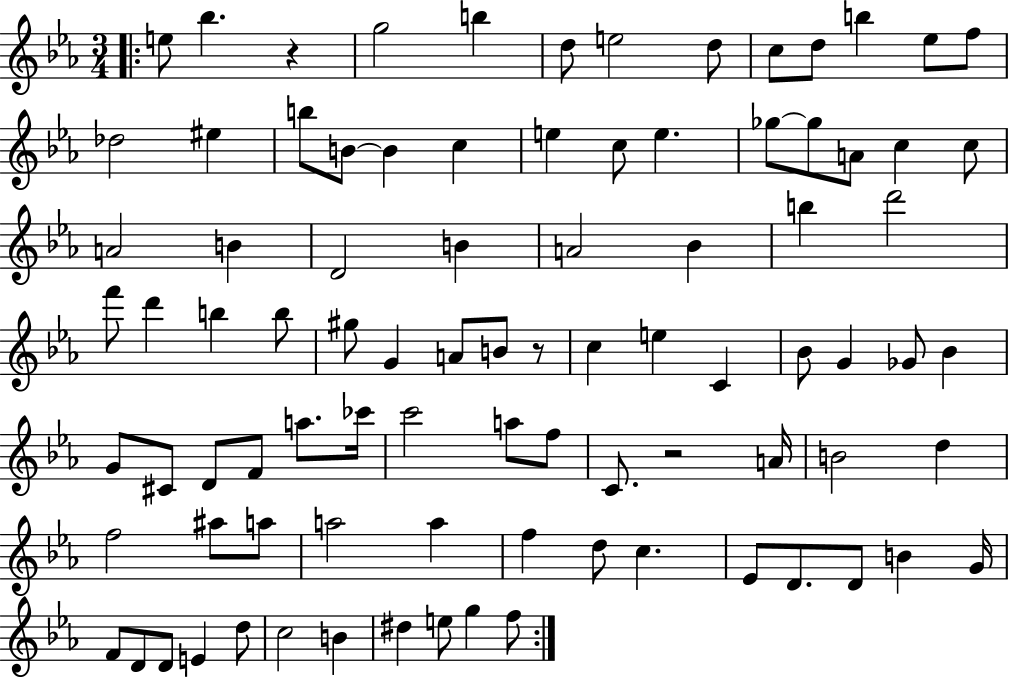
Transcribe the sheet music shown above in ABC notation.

X:1
T:
M:3/4
L:1/8
K:Eb
|: =e b3 z2 | g4 =b2 | d =e4 d | c d =b2 e f |
_d4 ^e2 | =b =B- =B2 c2 | =e2 c =e3 | _g- _g =A c2 c |
=A4 =B2 | D4 =B2 | =A4 B2 | =b2 d'4 |
f' d'2 =b2 =b | ^g =G2 =A =B z | c2 =e2 C2 | B G2 _G B2 |
G ^C D F =a3/2 _c'/2 | c'4 =a f | C3/2 z4 =A/2 | =B4 d2 |
f4 ^a =a | =a4 =a2 | f2 d c3 | E D3/2 D =B2 G/2 |
F D D =E2 d | c4 =B2 | ^d2 =e g2 f :|